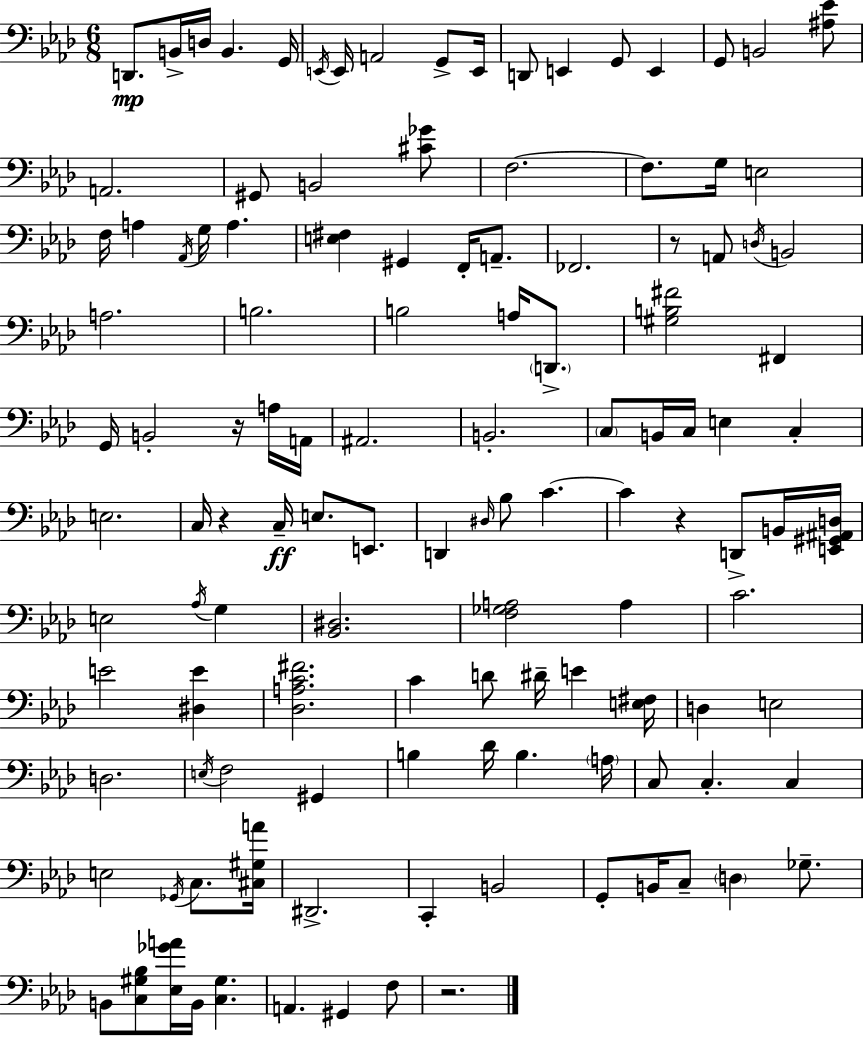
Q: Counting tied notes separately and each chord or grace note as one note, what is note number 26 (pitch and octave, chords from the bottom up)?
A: F3